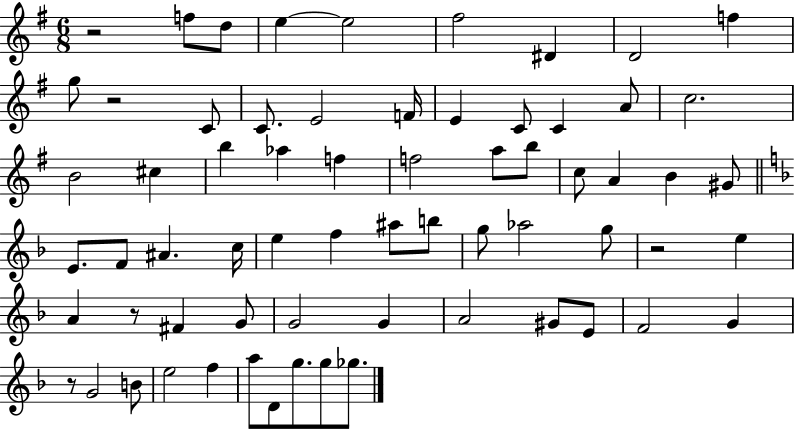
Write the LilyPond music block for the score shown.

{
  \clef treble
  \numericTimeSignature
  \time 6/8
  \key g \major
  r2 f''8 d''8 | e''4~ e''2 | fis''2 dis'4 | d'2 f''4 | \break g''8 r2 c'8 | c'8. e'2 f'16 | e'4 c'8 c'4 a'8 | c''2. | \break b'2 cis''4 | b''4 aes''4 f''4 | f''2 a''8 b''8 | c''8 a'4 b'4 gis'8 | \break \bar "||" \break \key f \major e'8. f'8 ais'4. c''16 | e''4 f''4 ais''8 b''8 | g''8 aes''2 g''8 | r2 e''4 | \break a'4 r8 fis'4 g'8 | g'2 g'4 | a'2 gis'8 e'8 | f'2 g'4 | \break r8 g'2 b'8 | e''2 f''4 | a''8 d'8 g''8. g''8 ges''8. | \bar "|."
}